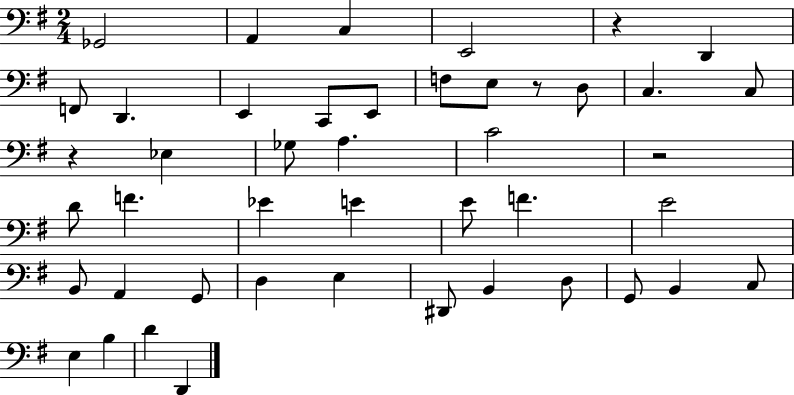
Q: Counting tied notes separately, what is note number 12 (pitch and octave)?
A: E3